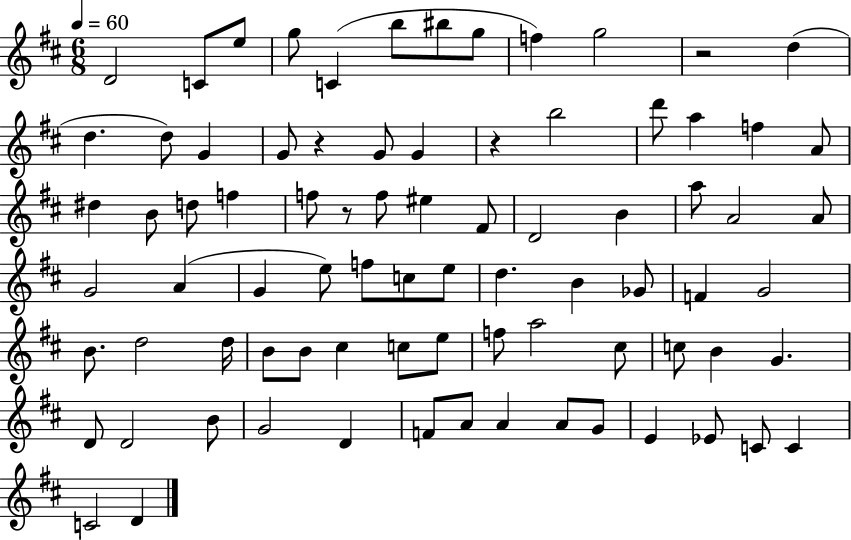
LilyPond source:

{
  \clef treble
  \numericTimeSignature
  \time 6/8
  \key d \major
  \tempo 4 = 60
  d'2 c'8 e''8 | g''8 c'4( b''8 bis''8 g''8 | f''4) g''2 | r2 d''4( | \break d''4. d''8) g'4 | g'8 r4 g'8 g'4 | r4 b''2 | d'''8 a''4 f''4 a'8 | \break dis''4 b'8 d''8 f''4 | f''8 r8 f''8 eis''4 fis'8 | d'2 b'4 | a''8 a'2 a'8 | \break g'2 a'4( | g'4 e''8) f''8 c''8 e''8 | d''4. b'4 ges'8 | f'4 g'2 | \break b'8. d''2 d''16 | b'8 b'8 cis''4 c''8 e''8 | f''8 a''2 cis''8 | c''8 b'4 g'4. | \break d'8 d'2 b'8 | g'2 d'4 | f'8 a'8 a'4 a'8 g'8 | e'4 ees'8 c'8 c'4 | \break c'2 d'4 | \bar "|."
}